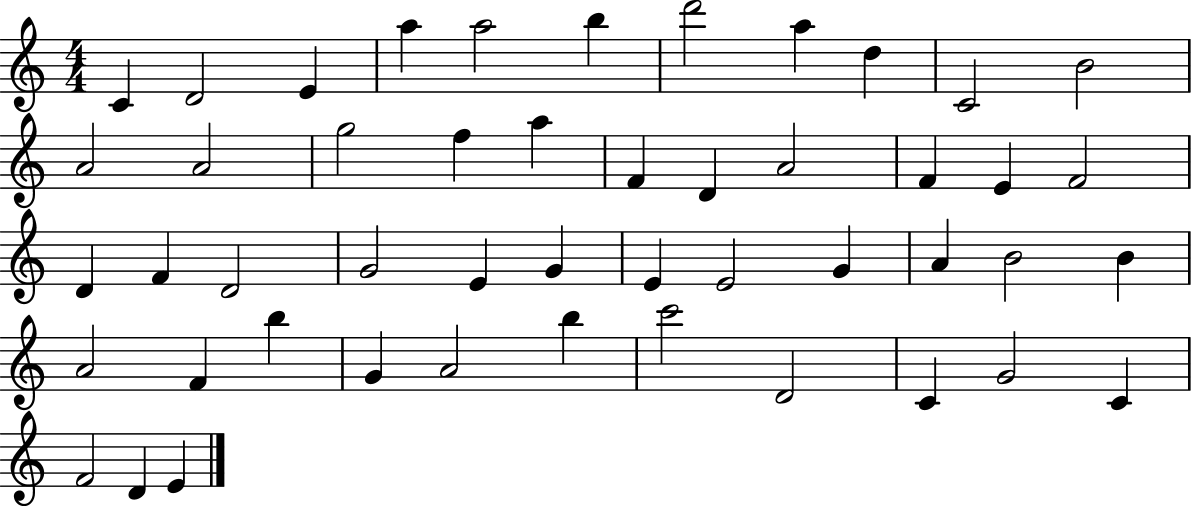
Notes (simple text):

C4/q D4/h E4/q A5/q A5/h B5/q D6/h A5/q D5/q C4/h B4/h A4/h A4/h G5/h F5/q A5/q F4/q D4/q A4/h F4/q E4/q F4/h D4/q F4/q D4/h G4/h E4/q G4/q E4/q E4/h G4/q A4/q B4/h B4/q A4/h F4/q B5/q G4/q A4/h B5/q C6/h D4/h C4/q G4/h C4/q F4/h D4/q E4/q